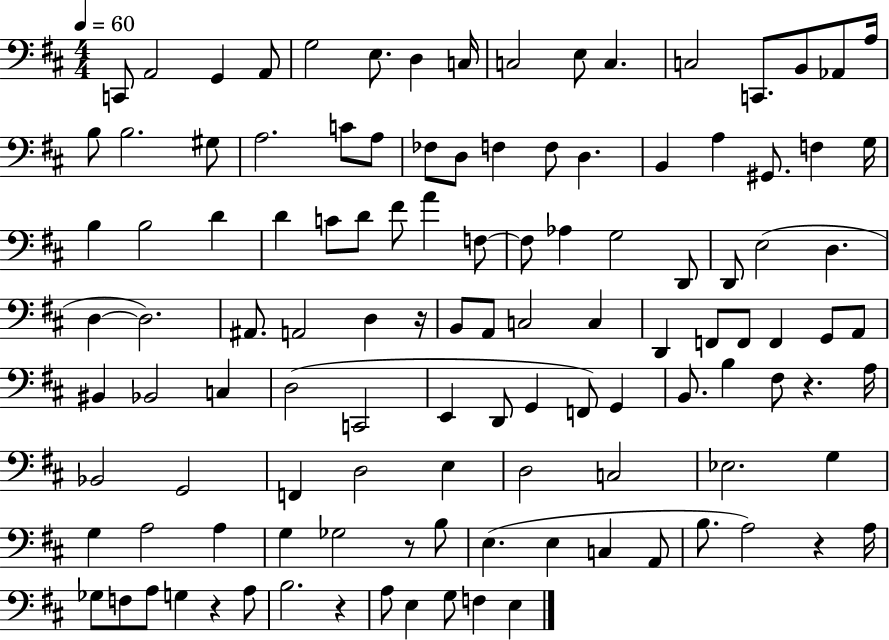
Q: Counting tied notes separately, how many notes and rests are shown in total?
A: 116